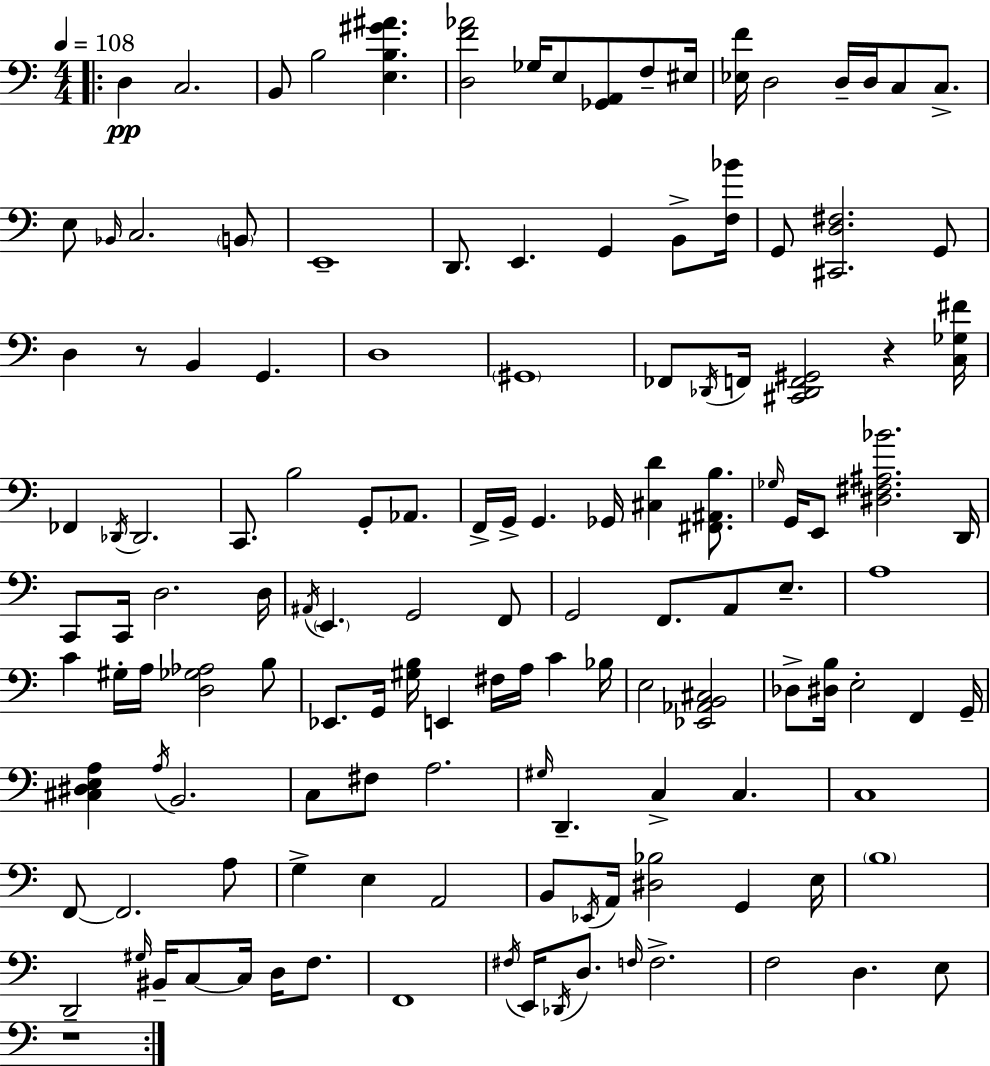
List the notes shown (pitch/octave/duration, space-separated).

D3/q C3/h. B2/e B3/h [E3,B3,G#4,A#4]/q. [D3,F4,Ab4]/h Gb3/s E3/e [Gb2,A2]/e F3/e E#3/s [Eb3,F4]/s D3/h D3/s D3/s C3/e C3/e. E3/e {Bb2/s} C3/h. B2/e E2/w D2/e. E2/q. G2/q B2/e [F3,Bb4]/s G2/e [C#2,D3,F#3]/h. G2/e D3/q R/e B2/q G2/q. D3/w G#2/w Fb2/e {Db2/s} F2/s [C#2,Db2,F2,G#2]/h R/q [C3,Gb3,F#4]/s Fb2/q {Db2/s} Db2/h. C2/e. B3/h G2/e Ab2/e. F2/s G2/s G2/q. Gb2/s [C#3,D4]/q [F#2,A#2,B3]/e. {Gb3/s} G2/s E2/e [D#3,F#3,A#3,Bb4]/h. D2/s C2/e C2/s D3/h. D3/s {A#2/s} E2/q. G2/h F2/e G2/h F2/e. A2/e E3/e. A3/w C4/q G#3/s A3/s [D3,Gb3,Ab3]/h B3/e Eb2/e. G2/s [G#3,B3]/s E2/q F#3/s A3/s C4/q Bb3/s E3/h [Eb2,Ab2,B2,C#3]/h Db3/e [D#3,B3]/s E3/h F2/q G2/s [C#3,D#3,E3,A3]/q {A3/s} B2/h. C3/e F#3/e A3/h. {G#3/s} D2/q. C3/q C3/q. C3/w F2/e F2/h. A3/e G3/q E3/q A2/h B2/e {Eb2/s} A2/s [D#3,Bb3]/h G2/q E3/s B3/w D2/h {G#3/s} B#2/s C3/e C3/s D3/s F3/e. F2/w {F#3/s} E2/s {Db2/s} D3/e. {F3/s} F3/h. F3/h D3/q. E3/e R/w